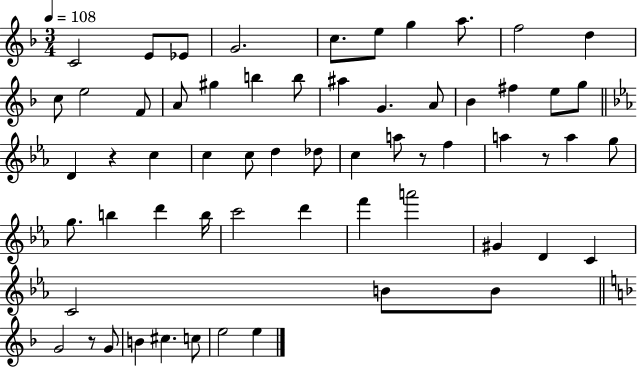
C4/h E4/e Eb4/e G4/h. C5/e. E5/e G5/q A5/e. F5/h D5/q C5/e E5/h F4/e A4/e G#5/q B5/q B5/e A#5/q G4/q. A4/e Bb4/q F#5/q E5/e G5/e D4/q R/q C5/q C5/q C5/e D5/q Db5/e C5/q A5/e R/e F5/q A5/q R/e A5/q G5/e G5/e. B5/q D6/q B5/s C6/h D6/q F6/q A6/h G#4/q D4/q C4/q C4/h B4/e B4/e G4/h R/e G4/e B4/q C#5/q. C5/e E5/h E5/q